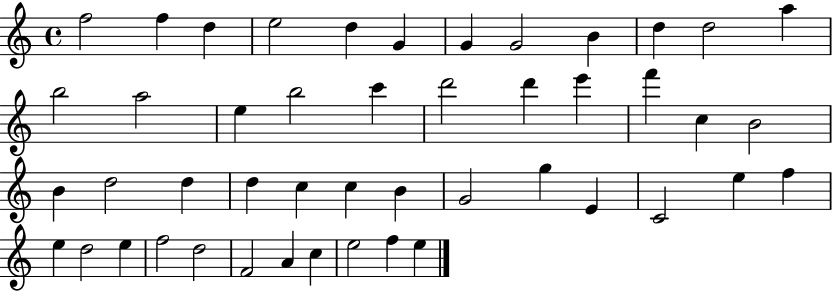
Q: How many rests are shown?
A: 0